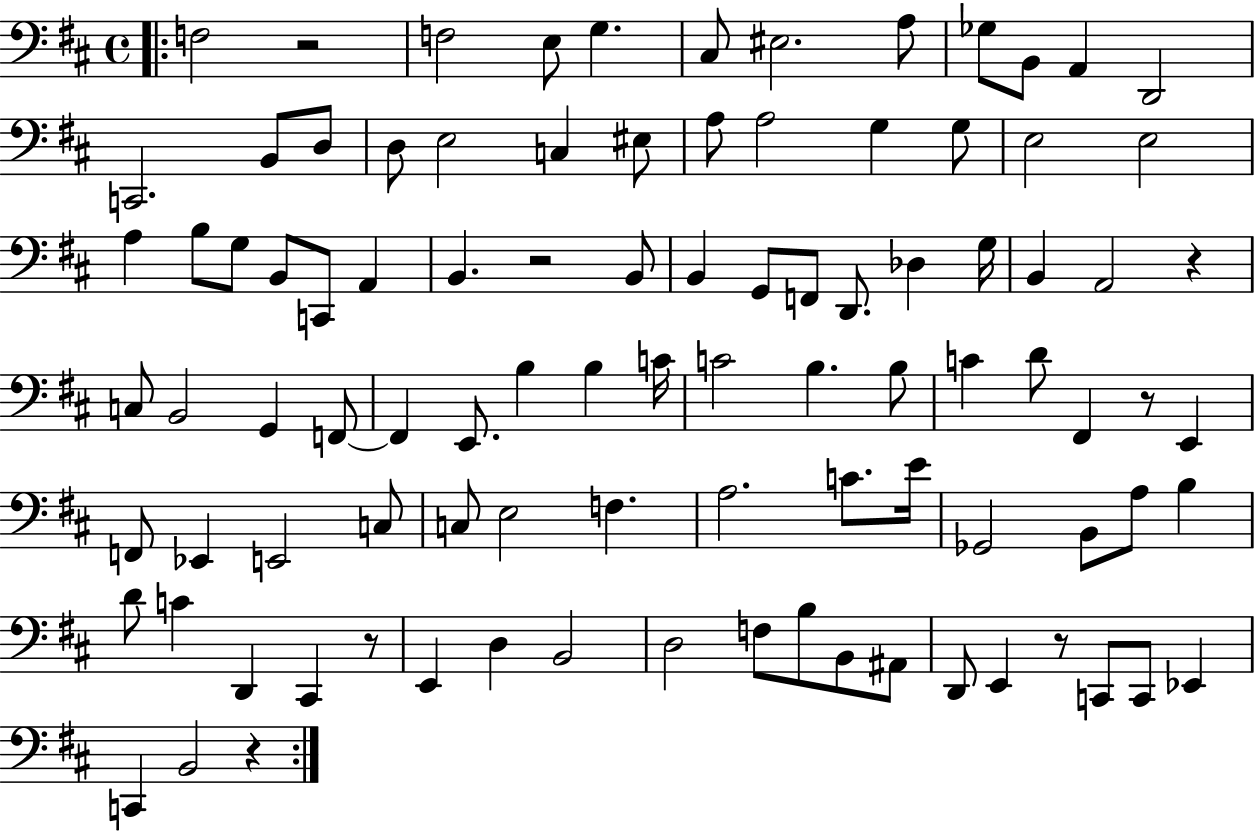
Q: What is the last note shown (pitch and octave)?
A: B2